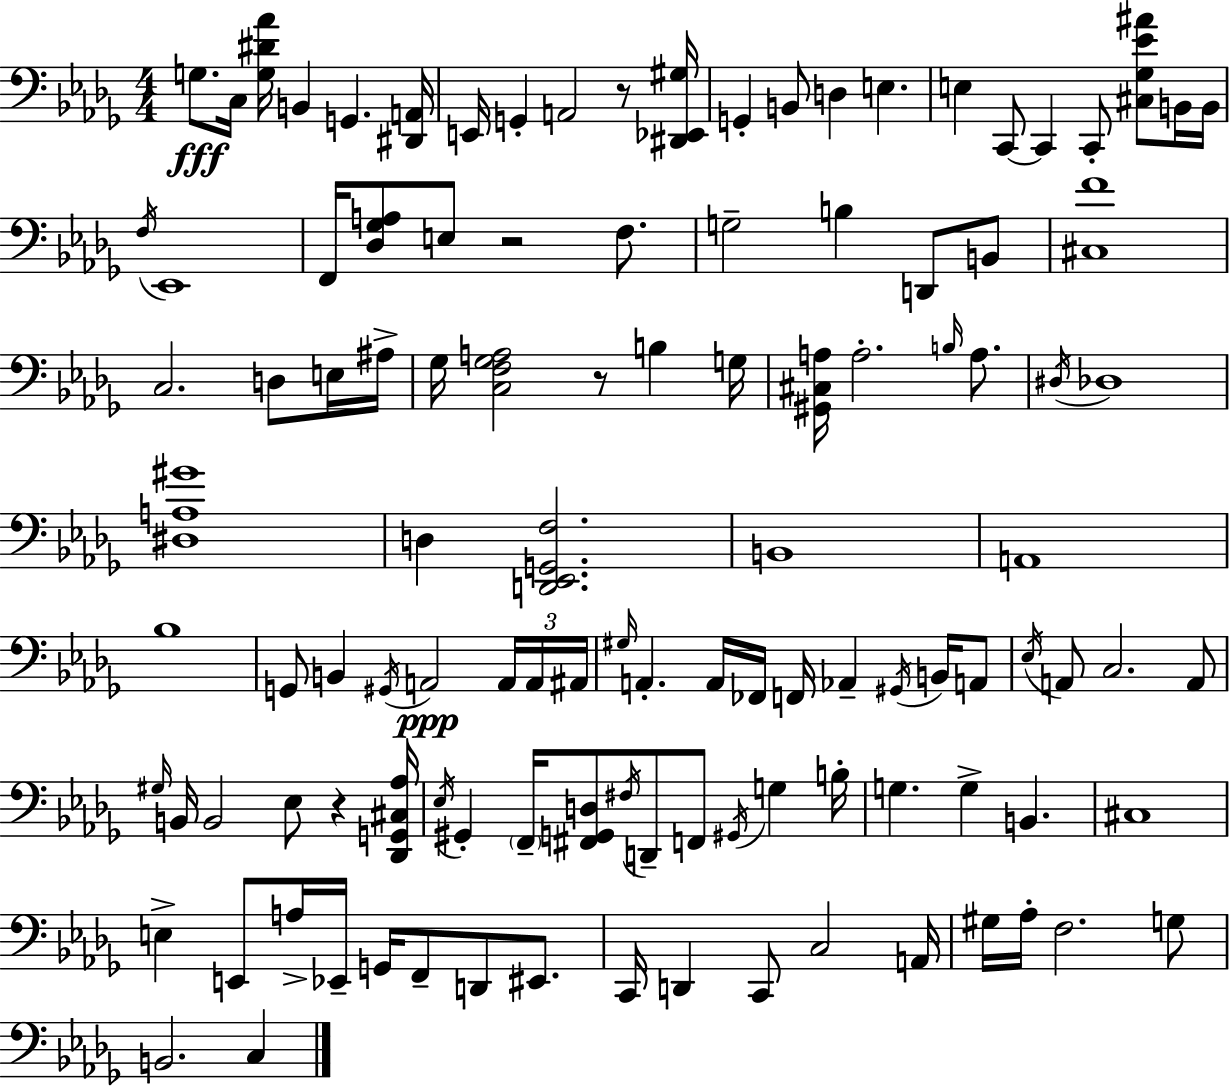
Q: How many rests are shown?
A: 4